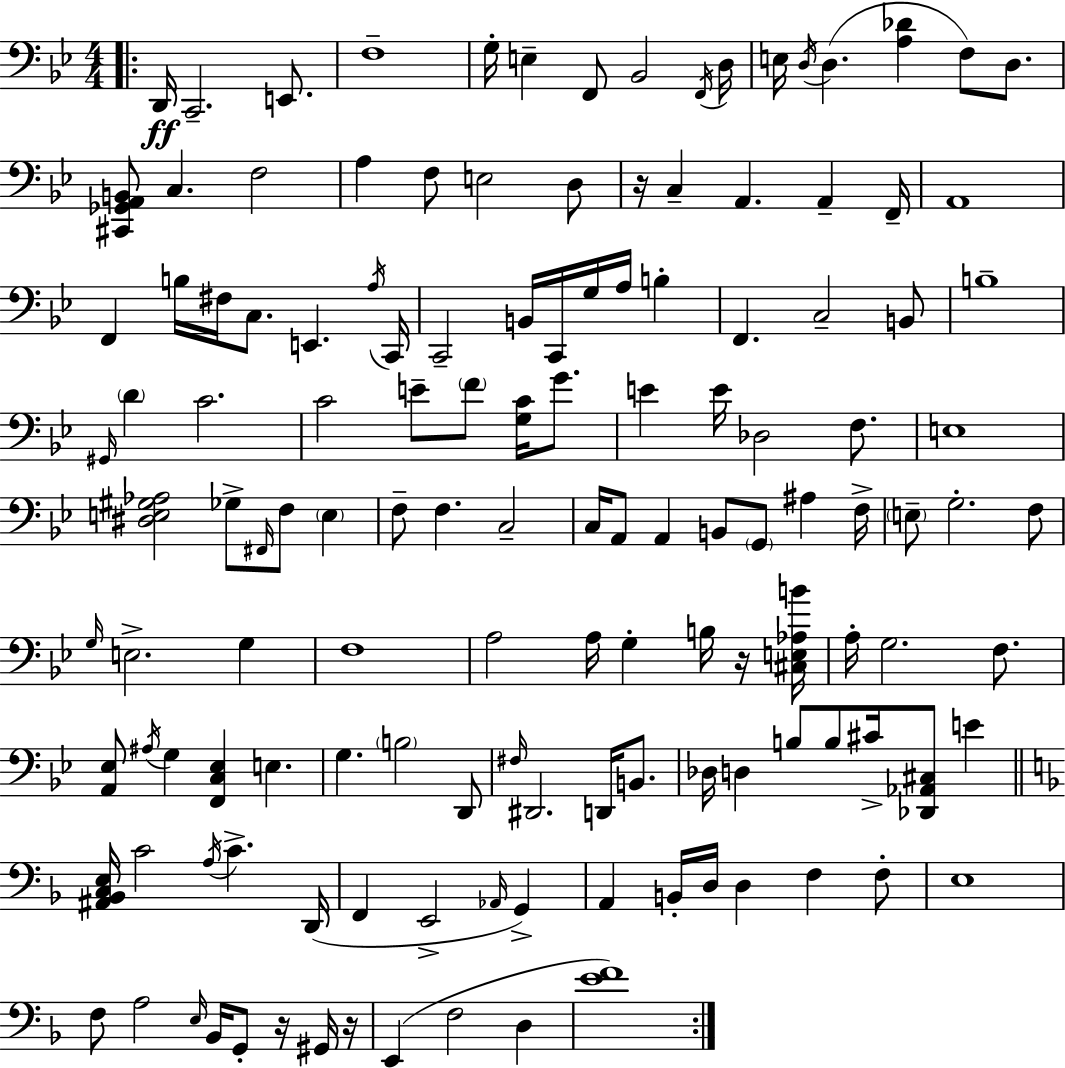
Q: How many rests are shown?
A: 4